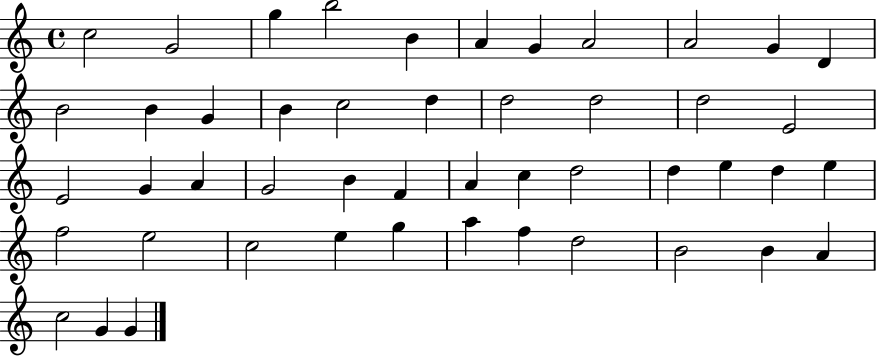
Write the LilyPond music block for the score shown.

{
  \clef treble
  \time 4/4
  \defaultTimeSignature
  \key c \major
  c''2 g'2 | g''4 b''2 b'4 | a'4 g'4 a'2 | a'2 g'4 d'4 | \break b'2 b'4 g'4 | b'4 c''2 d''4 | d''2 d''2 | d''2 e'2 | \break e'2 g'4 a'4 | g'2 b'4 f'4 | a'4 c''4 d''2 | d''4 e''4 d''4 e''4 | \break f''2 e''2 | c''2 e''4 g''4 | a''4 f''4 d''2 | b'2 b'4 a'4 | \break c''2 g'4 g'4 | \bar "|."
}